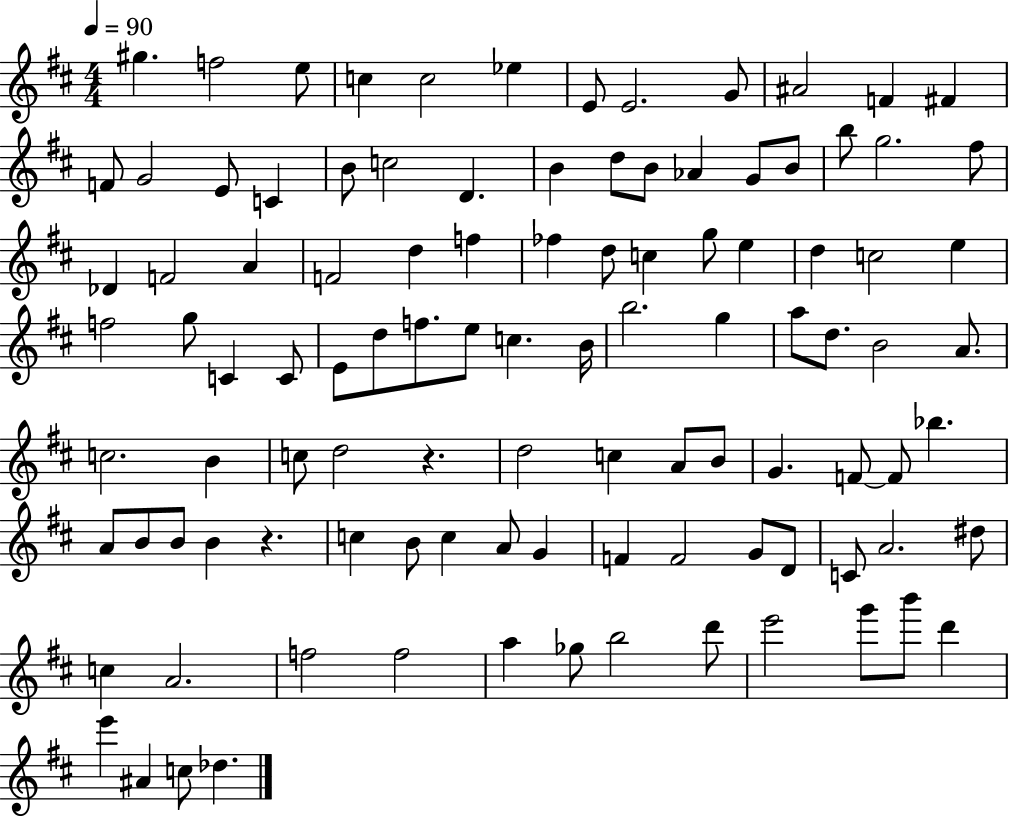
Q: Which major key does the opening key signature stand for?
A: D major